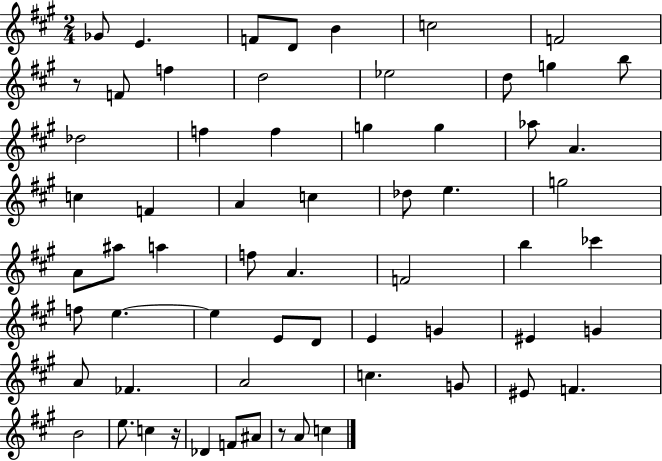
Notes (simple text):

Gb4/e E4/q. F4/e D4/e B4/q C5/h F4/h R/e F4/e F5/q D5/h Eb5/h D5/e G5/q B5/e Db5/h F5/q F5/q G5/q G5/q Ab5/e A4/q. C5/q F4/q A4/q C5/q Db5/e E5/q. G5/h A4/e A#5/e A5/q F5/e A4/q. F4/h B5/q Cb6/q F5/e E5/q. E5/q E4/e D4/e E4/q G4/q E#4/q G4/q A4/e Fb4/q. A4/h C5/q. G4/e E#4/e F4/q. B4/h E5/e. C5/q R/s Db4/q F4/e A#4/e R/e A4/e C5/q